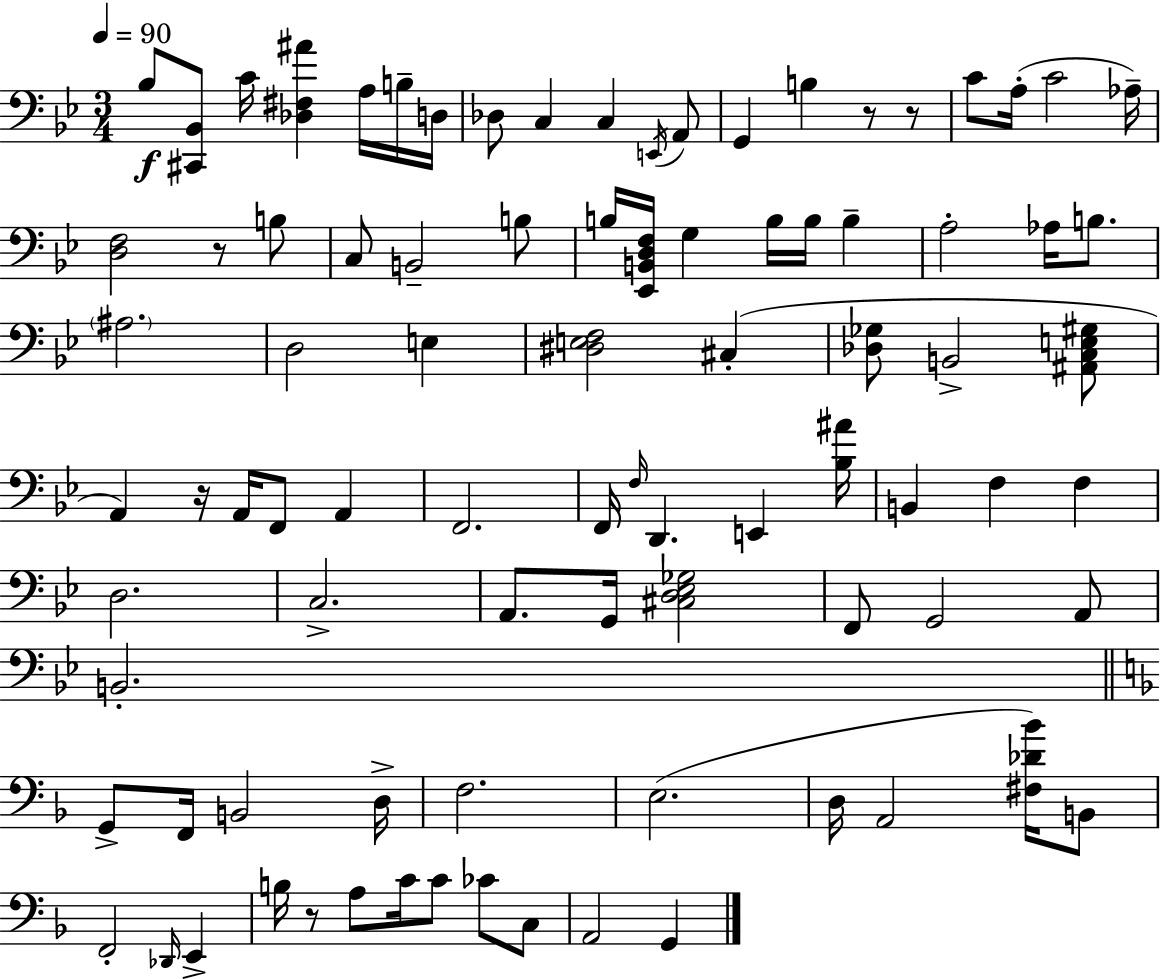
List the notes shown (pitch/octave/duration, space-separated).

Bb3/e [C#2,Bb2]/e C4/s [Db3,F#3,A#4]/q A3/s B3/s D3/s Db3/e C3/q C3/q {E2/s} A2/e G2/q B3/q R/e R/e C4/e A3/s C4/h Ab3/s [D3,F3]/h R/e B3/e C3/e B2/h B3/e B3/s [Eb2,B2,D3,F3]/s G3/q B3/s B3/s B3/q A3/h Ab3/s B3/e. A#3/h. D3/h E3/q [D#3,E3,F3]/h C#3/q [Db3,Gb3]/e B2/h [A#2,C3,E3,G#3]/e A2/q R/s A2/s F2/e A2/q F2/h. F2/s {F3/s} D2/q. E2/q [Bb3,A#4]/s B2/q F3/q F3/q D3/h. C3/h. A2/e. G2/s [C#3,D3,Eb3,Gb3]/h F2/e G2/h A2/e B2/h. G2/e F2/s B2/h D3/s F3/h. E3/h. D3/s A2/h [F#3,Db4,Bb4]/s B2/e F2/h {Db2/s} E2/q B3/s R/e A3/e C4/s C4/e Cb4/e C3/e A2/h G2/q